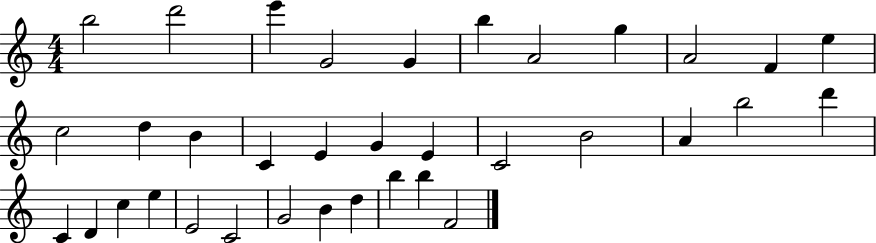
{
  \clef treble
  \numericTimeSignature
  \time 4/4
  \key c \major
  b''2 d'''2 | e'''4 g'2 g'4 | b''4 a'2 g''4 | a'2 f'4 e''4 | \break c''2 d''4 b'4 | c'4 e'4 g'4 e'4 | c'2 b'2 | a'4 b''2 d'''4 | \break c'4 d'4 c''4 e''4 | e'2 c'2 | g'2 b'4 d''4 | b''4 b''4 f'2 | \break \bar "|."
}